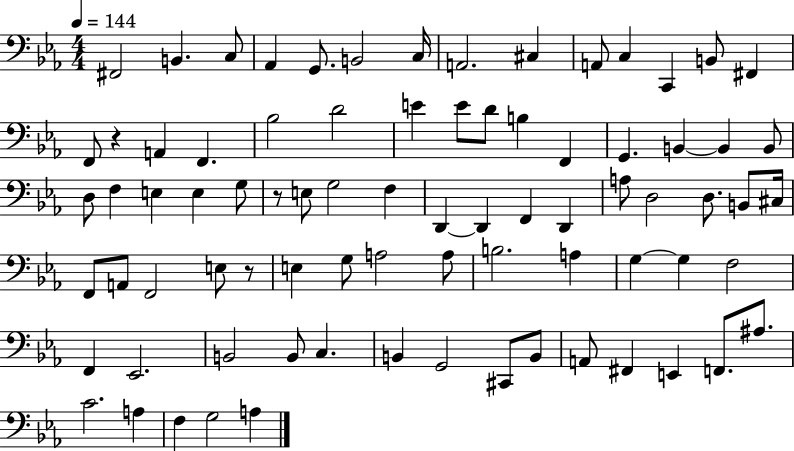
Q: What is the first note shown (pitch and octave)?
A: F#2